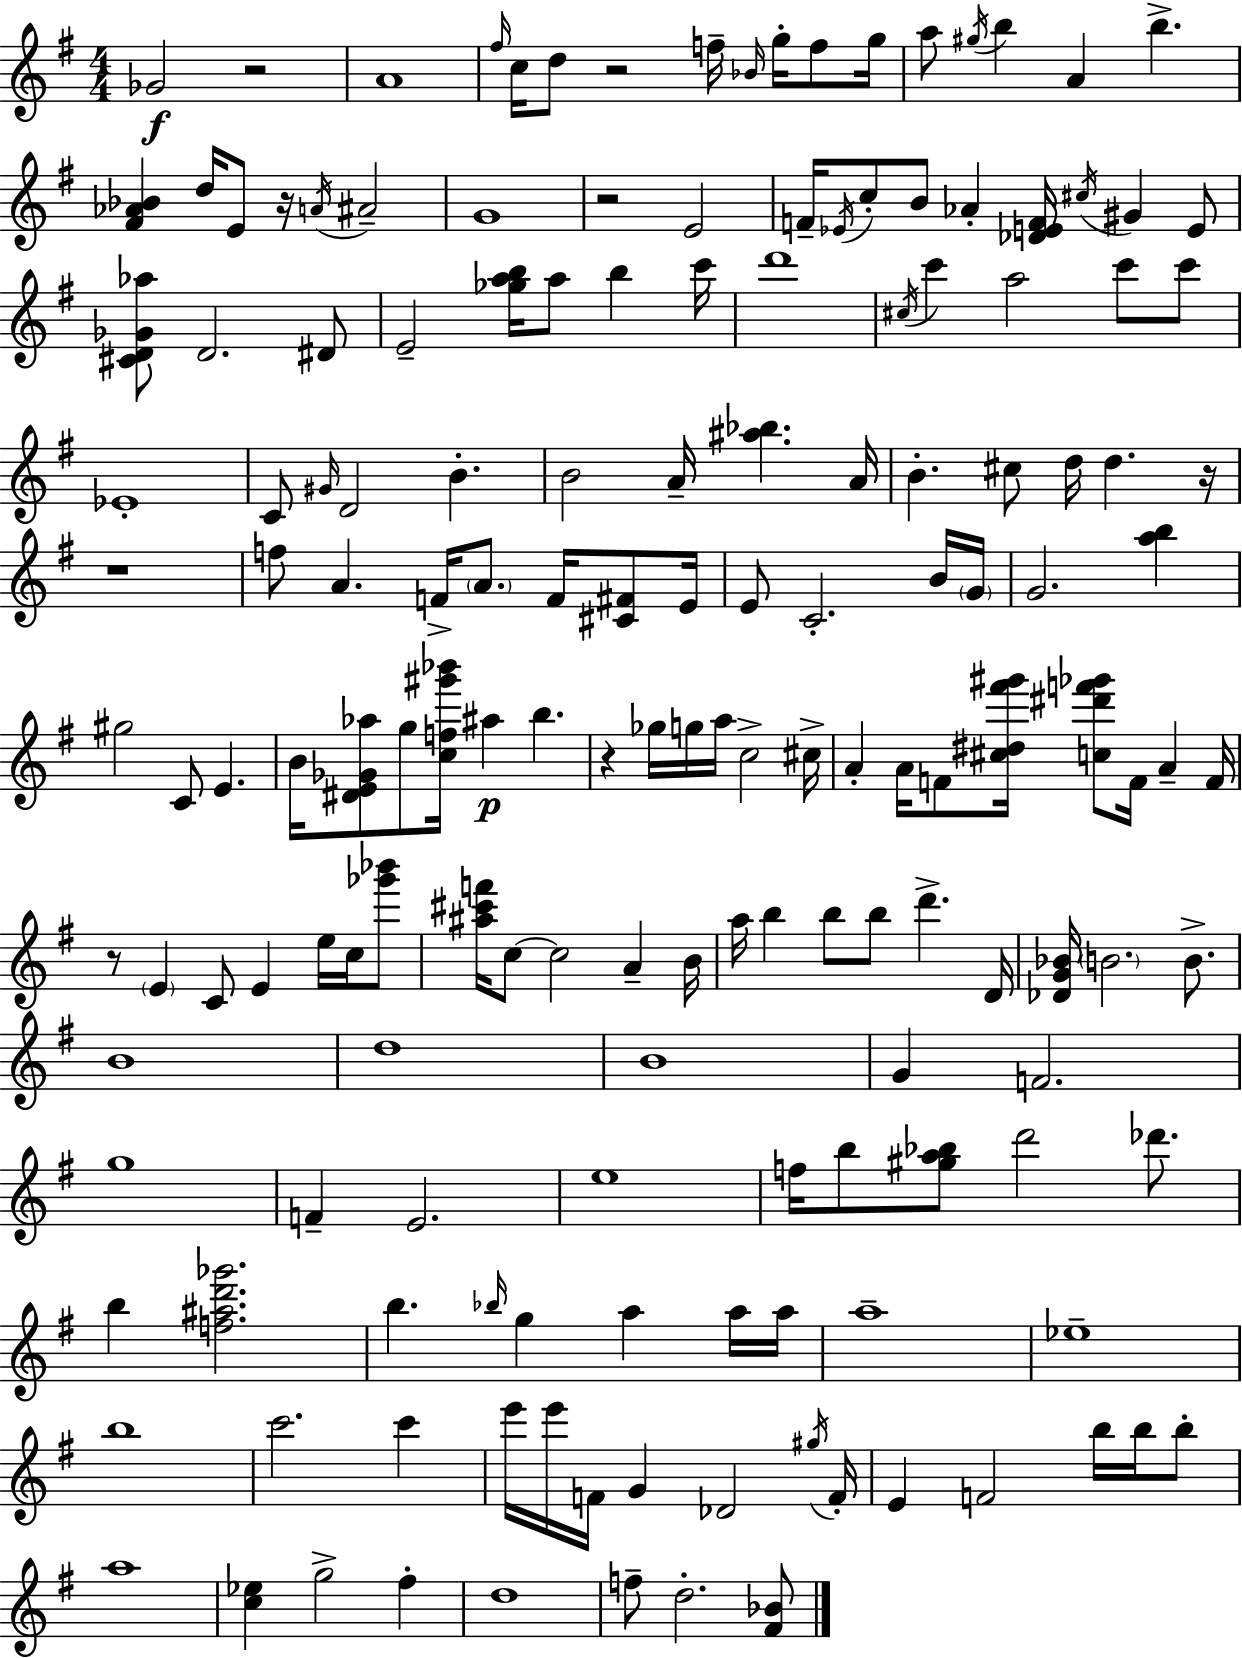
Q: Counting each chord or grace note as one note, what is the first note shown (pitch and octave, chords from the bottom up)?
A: Gb4